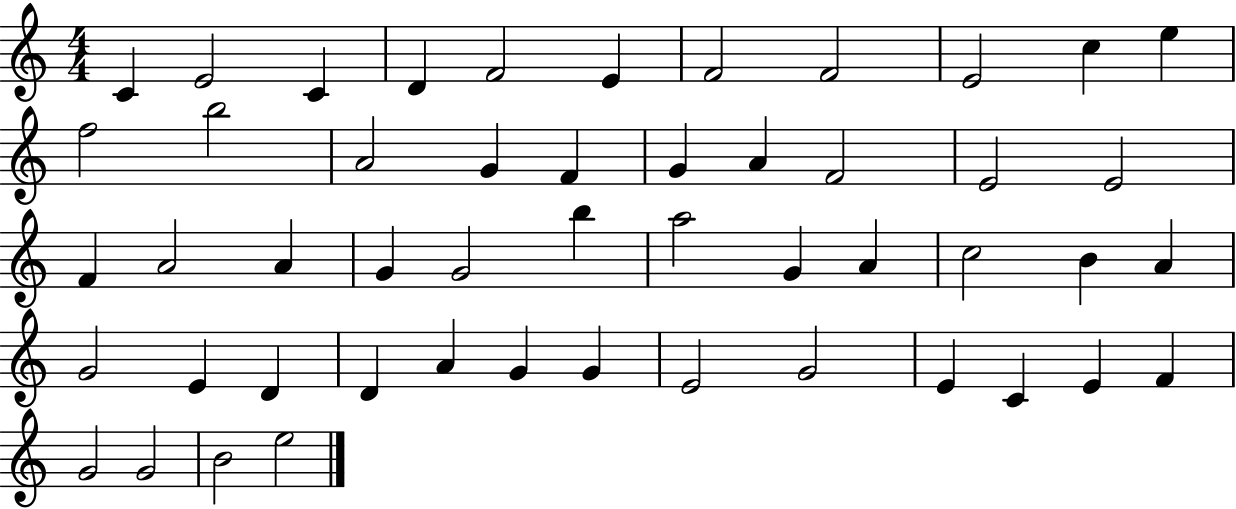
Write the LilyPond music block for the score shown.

{
  \clef treble
  \numericTimeSignature
  \time 4/4
  \key c \major
  c'4 e'2 c'4 | d'4 f'2 e'4 | f'2 f'2 | e'2 c''4 e''4 | \break f''2 b''2 | a'2 g'4 f'4 | g'4 a'4 f'2 | e'2 e'2 | \break f'4 a'2 a'4 | g'4 g'2 b''4 | a''2 g'4 a'4 | c''2 b'4 a'4 | \break g'2 e'4 d'4 | d'4 a'4 g'4 g'4 | e'2 g'2 | e'4 c'4 e'4 f'4 | \break g'2 g'2 | b'2 e''2 | \bar "|."
}